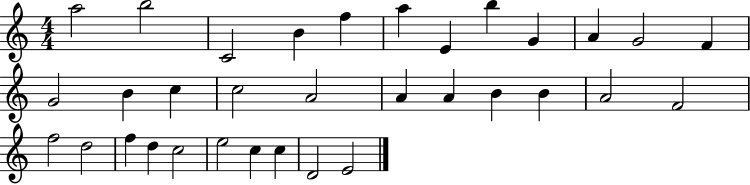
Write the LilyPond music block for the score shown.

{
  \clef treble
  \numericTimeSignature
  \time 4/4
  \key c \major
  a''2 b''2 | c'2 b'4 f''4 | a''4 e'4 b''4 g'4 | a'4 g'2 f'4 | \break g'2 b'4 c''4 | c''2 a'2 | a'4 a'4 b'4 b'4 | a'2 f'2 | \break f''2 d''2 | f''4 d''4 c''2 | e''2 c''4 c''4 | d'2 e'2 | \break \bar "|."
}